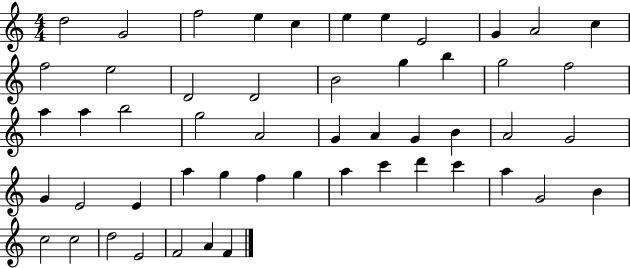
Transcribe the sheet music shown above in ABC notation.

X:1
T:
M:4/4
L:1/8
K:C
d4 G4 | f4 e2 c2 | e2 e2 E4 | G2 A4 c2 |
f4 e4 | D4 D4 | B4 g2 b2 | g4 f4 |
a2 a2 b4 | g4 A4 | G2 A2 G2 B2 | A4 G4 |
G2 E4 E2 | a2 g2 f2 g2 | a2 c'2 d'2 c'2 | a2 G4 B2 |
c4 c4 | d4 E4 | F4 A2 F2 |]